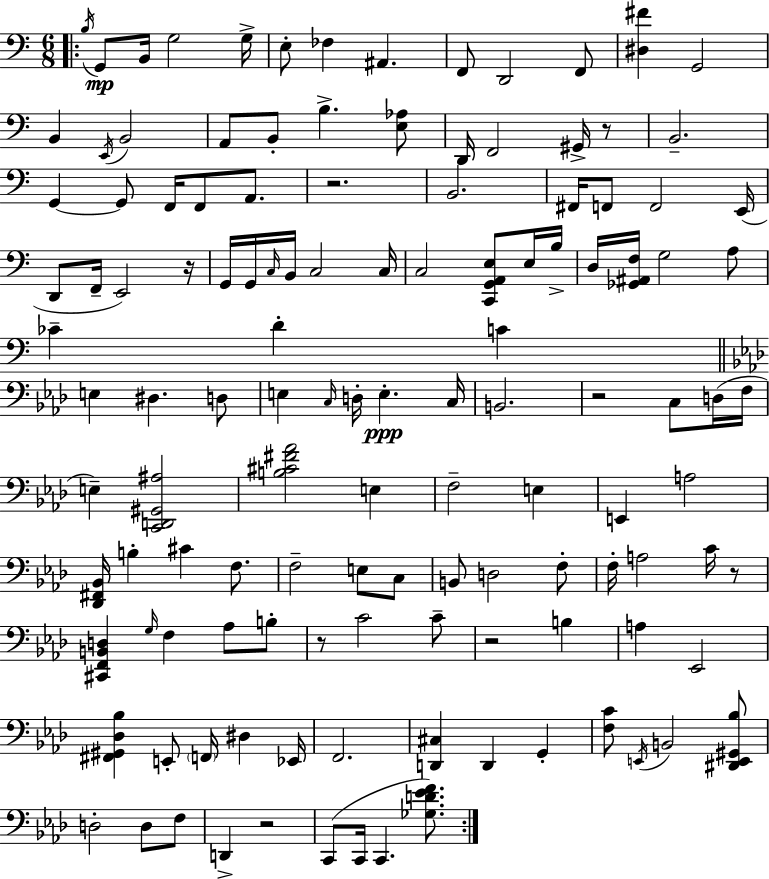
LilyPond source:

{
  \clef bass
  \numericTimeSignature
  \time 6/8
  \key c \major
  \repeat volta 2 { \bar ".|:" \acciaccatura { b16 }\mp g,8 b,16 g2 g16-> | e8-. fes4 ais,4. | f,8 d,2 f,8 | <dis fis'>4 g,2 | \break b,4 \acciaccatura { e,16 } b,2 | a,8 b,8-. b4.-> <e aes>8 | d,16 f,2 gis,16-> r8 | b,2.-- | \break g,4~ g,8 f,16 f,8 a,8. | r2. | b,2. | fis,16 f,8 f,2 e,16( | \break d,8 f,16-- e,2) r16 | g,16 g,16 \grace { c16 } b,16 c2 c16 | c2 <c, g, a, e>8 e16 b16-> | d16 <ges, ais, f>16 g2 a8 | \break ces'4-- d'4-. c'4 | \bar "||" \break \key f \minor e4 dis4. d8 | e4 \grace { c16 } d16-. e4.-.\ppp c16 | b,2. | r2 c8 d16( f16 | \break e4--) <c, d, gis, ais>2 | <b cis' fis' aes'>2 e4 | f2-- e4 | e,4 a2 | \break <des, fis, bes,>16 b4-. cis'4 f8. | f2-- e8 c8 | b,8 d2 f8-. | f16-. a2 c'16 r8 | \break <cis, f, b, d>4 \grace { g16 } f4 aes8 b8-. | r8 c'2 c'8-- | r2 b4 | a4 ees,2 | \break <fis, gis, des bes>4 e,8-. \parenthesize f,16 dis4 ees,16 | f,2. | <d, cis>4 d,4 g,4-. | <f c'>8 \acciaccatura { e,16 } b,2 <dis, e, gis, bes>8 | \break d2-. d8 f8 | d,4-> r2 | c,8( c,16 c,4. <ges d' ees' f'>8.) | }
}